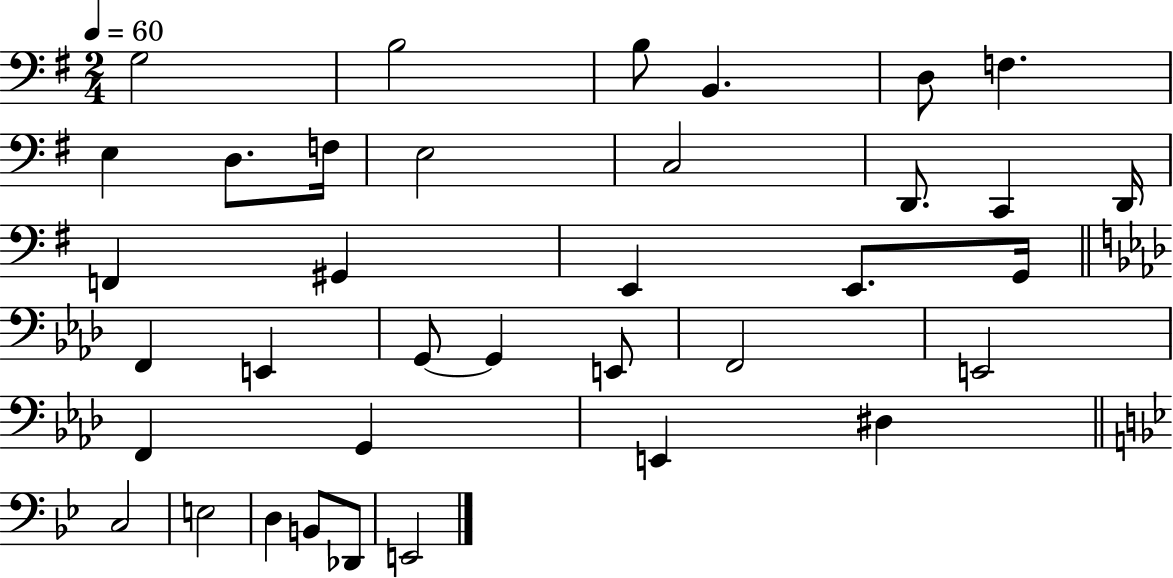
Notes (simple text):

G3/h B3/h B3/e B2/q. D3/e F3/q. E3/q D3/e. F3/s E3/h C3/h D2/e. C2/q D2/s F2/q G#2/q E2/q E2/e. G2/s F2/q E2/q G2/e G2/q E2/e F2/h E2/h F2/q G2/q E2/q D#3/q C3/h E3/h D3/q B2/e Db2/e E2/h